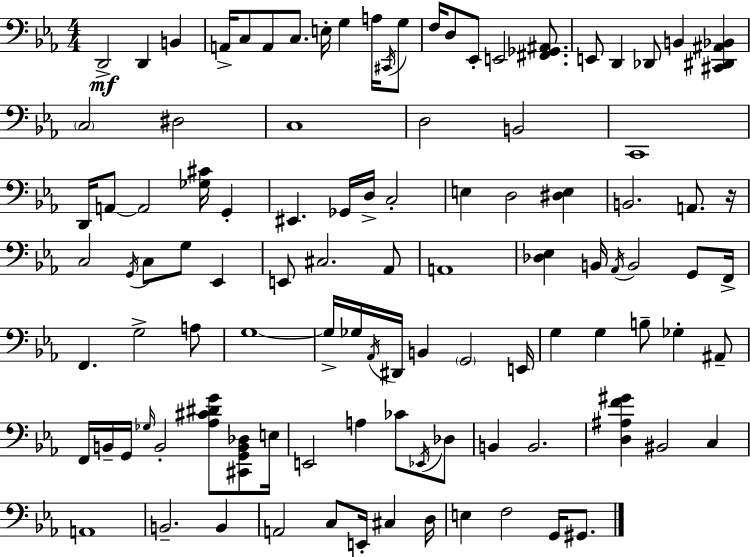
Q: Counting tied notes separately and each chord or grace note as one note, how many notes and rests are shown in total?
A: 104